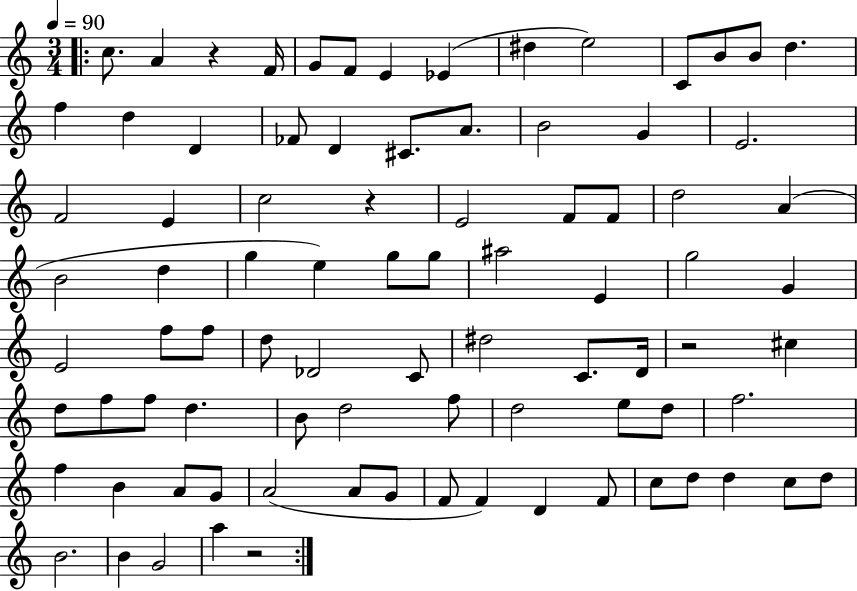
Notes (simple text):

C5/e. A4/q R/q F4/s G4/e F4/e E4/q Eb4/q D#5/q E5/h C4/e B4/e B4/e D5/q. F5/q D5/q D4/q Fb4/e D4/q C#4/e. A4/e. B4/h G4/q E4/h. F4/h E4/q C5/h R/q E4/h F4/e F4/e D5/h A4/q B4/h D5/q G5/q E5/q G5/e G5/e A#5/h E4/q G5/h G4/q E4/h F5/e F5/e D5/e Db4/h C4/e D#5/h C4/e. D4/s R/h C#5/q D5/e F5/e F5/e D5/q. B4/e D5/h F5/e D5/h E5/e D5/e F5/h. F5/q B4/q A4/e G4/e A4/h A4/e G4/e F4/e F4/q D4/q F4/e C5/e D5/e D5/q C5/e D5/e B4/h. B4/q G4/h A5/q R/h